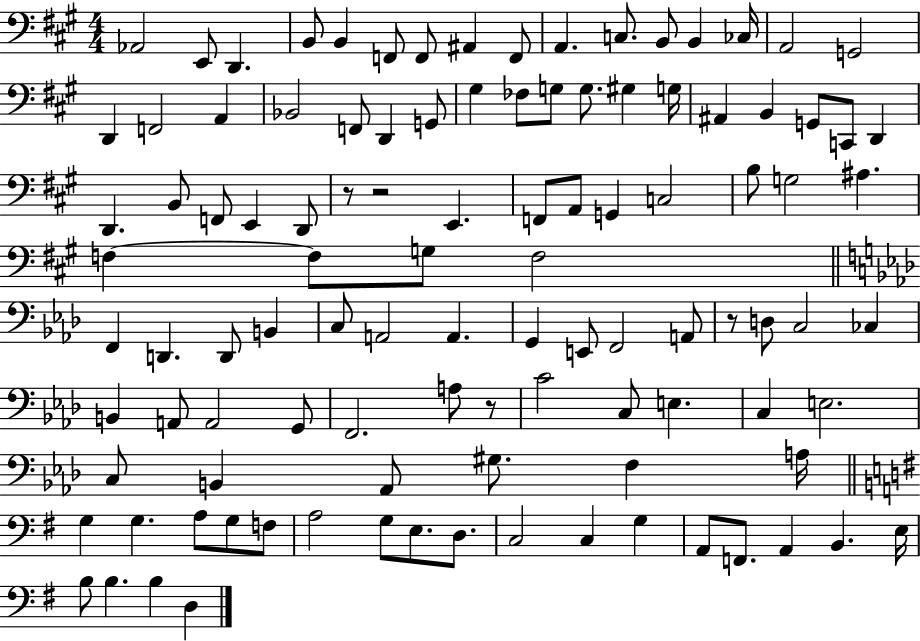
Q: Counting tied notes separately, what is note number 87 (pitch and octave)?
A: F3